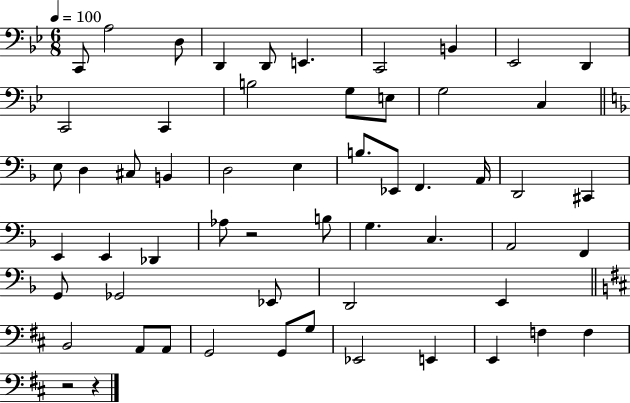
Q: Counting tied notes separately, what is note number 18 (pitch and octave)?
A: E3